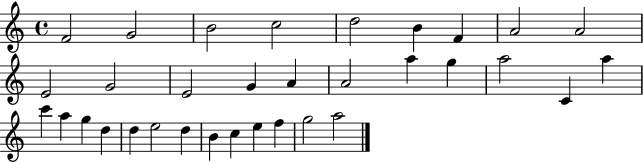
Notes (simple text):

F4/h G4/h B4/h C5/h D5/h B4/q F4/q A4/h A4/h E4/h G4/h E4/h G4/q A4/q A4/h A5/q G5/q A5/h C4/q A5/q C6/q A5/q G5/q D5/q D5/q E5/h D5/q B4/q C5/q E5/q F5/q G5/h A5/h